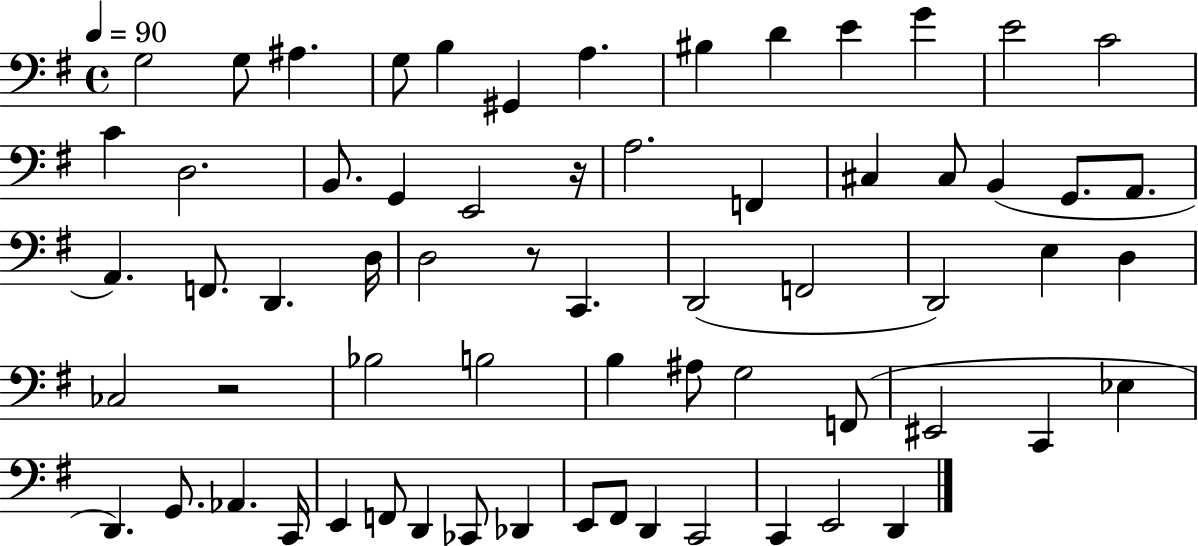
X:1
T:
M:C
L:1/8
Q:1/4=90
K:G clef=bass
G,4 G, ^A,3 | G, B,2 ^G,,2 A,3 | ^B,2 D2 E2 G2 | E4 C4 |
C2 D,6 | B,,3/2 G,,2 E,,4 z/2 | A,6 =F,,2 | ^C,2 ^C, (B,,2 G,,3/2 A,,3/2 |
A,,3) =F,,3/2 D,,3 D,/2 | D,4 z C,,3 | (D,,4 =F,,4 | D,,4) E,2 D,2 |
_C,4 z4 | _B,4 =B,4 | B,2 ^A, G,4 (=F,, | ^E,,4 C,,2 _E,2 |
D,,3) G,,3/2 _A,,3 C,,/2 | E,,2 =F,, D,,2 _C,, _D,,2 | E,, F,, D,,2 C,,4 | C,,2 E,,4 D,,2 |]